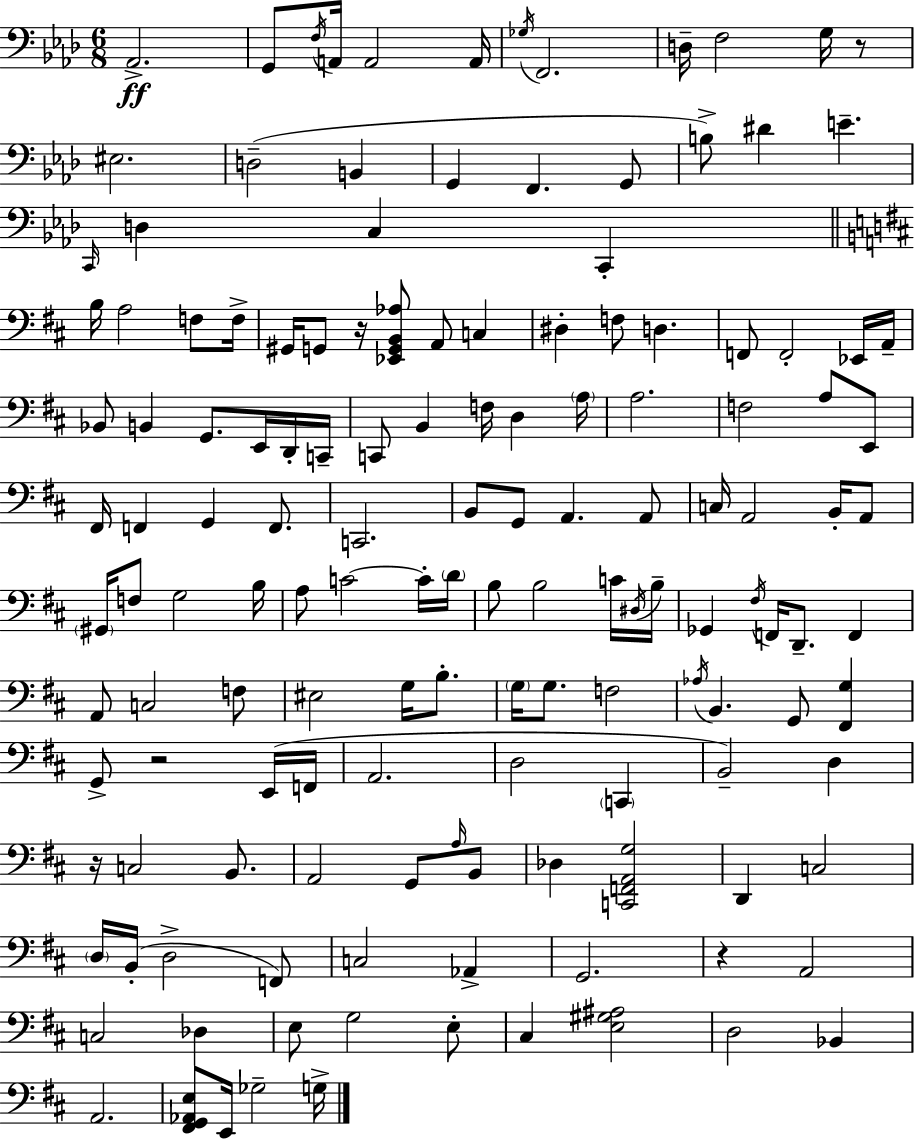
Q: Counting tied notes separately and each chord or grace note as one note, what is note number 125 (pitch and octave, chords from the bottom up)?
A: A2